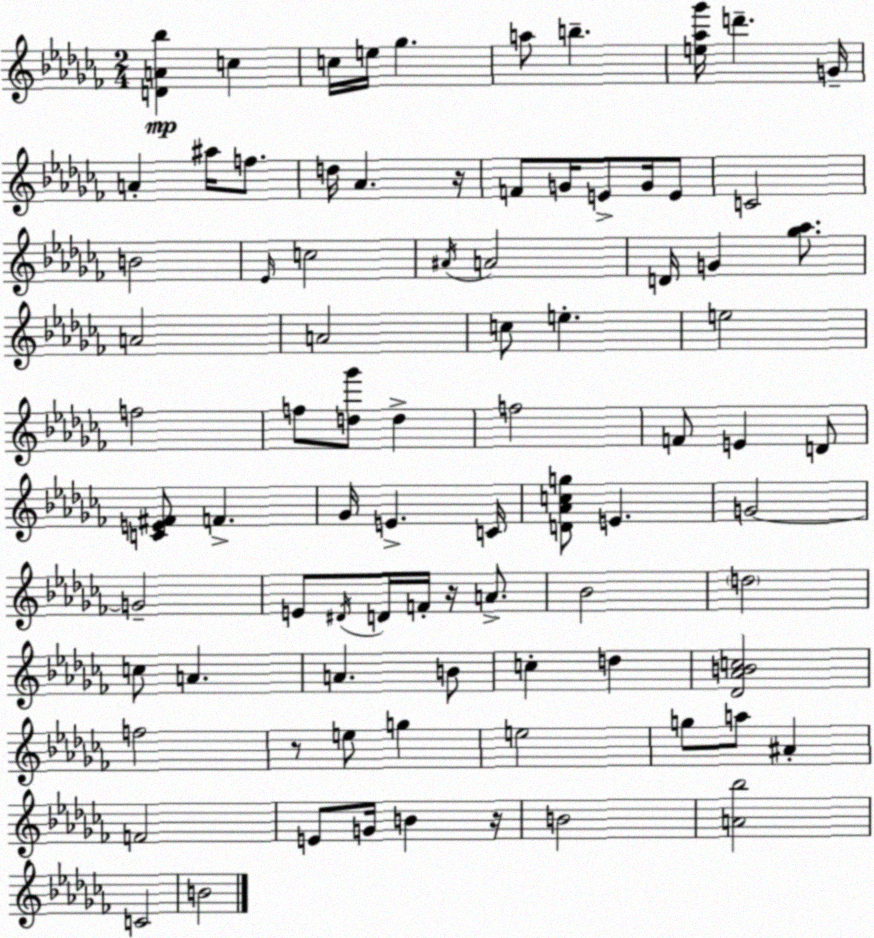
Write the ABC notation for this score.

X:1
T:
M:2/4
L:1/8
K:Abm
!mp![=D=Ab]2 =c2 | =c/2 =e/2 g3 | =a !tenuto!=b3 | [=eag']/2 !tenuto!=d'3 !tenuto!=G/2 |
.=A2 ^a/2 =f3/2 | =d/2 A3 z/2 | =F =G/2 !accent!=E =G/2 =E | =C4 |
=B4 | {E/2} =c4 | {/^A/2} =A4 | =D/2 =G2 [_ga]3/2 |
=A4 | =A4 | =c .=e3 | =e4 |
=f4 | =f [=dg'] !accent!=d2 | =f4 | =F =E2 =D |
[=C=E^F] !accent!=F3 | G/2 !accent!=E3 =C/2 | [=DA=c=g] =E3 | =G4- |
!tenuto!=G4 | =E {/^D/2} =D/2 .=F/2 z/2 !accent!=A3/2 | B4 | =d4 |
=c =A3 | =A3 =B | .=c2 =d2 | [DA=B=c]4 |
=f4 | z =e =g2 | =e4 | =g =a .^A2 |
=F4 | =E =G/2 =B2 z/2 | =B4 | [=Ab]4 |
=C4 | =B4 |]